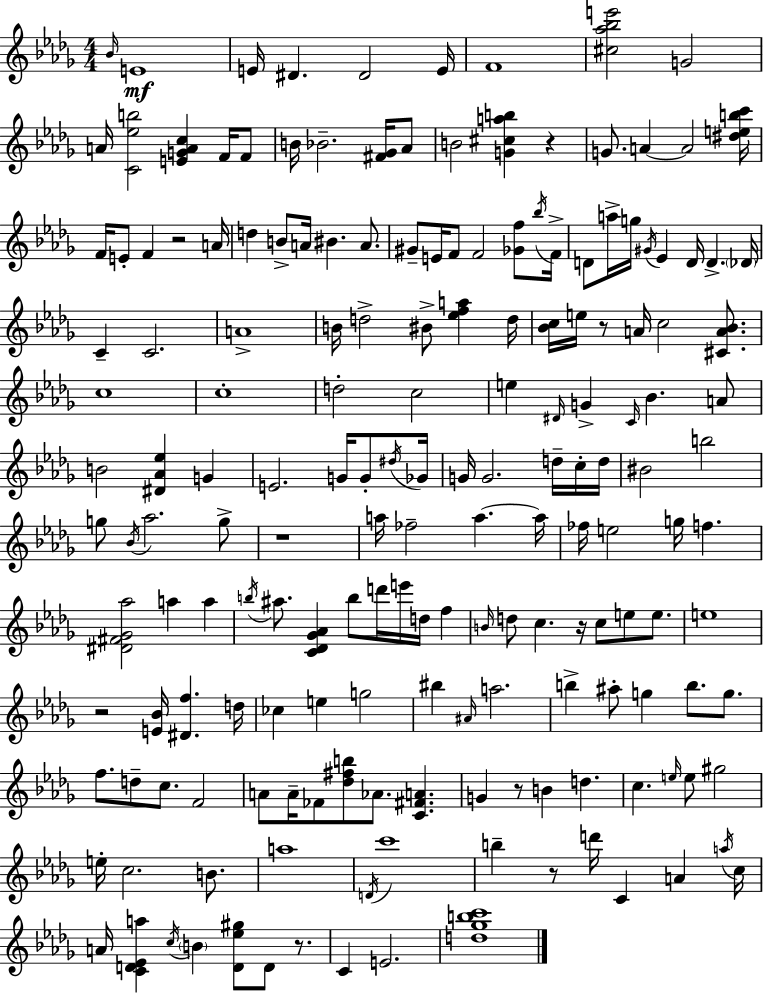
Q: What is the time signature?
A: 4/4